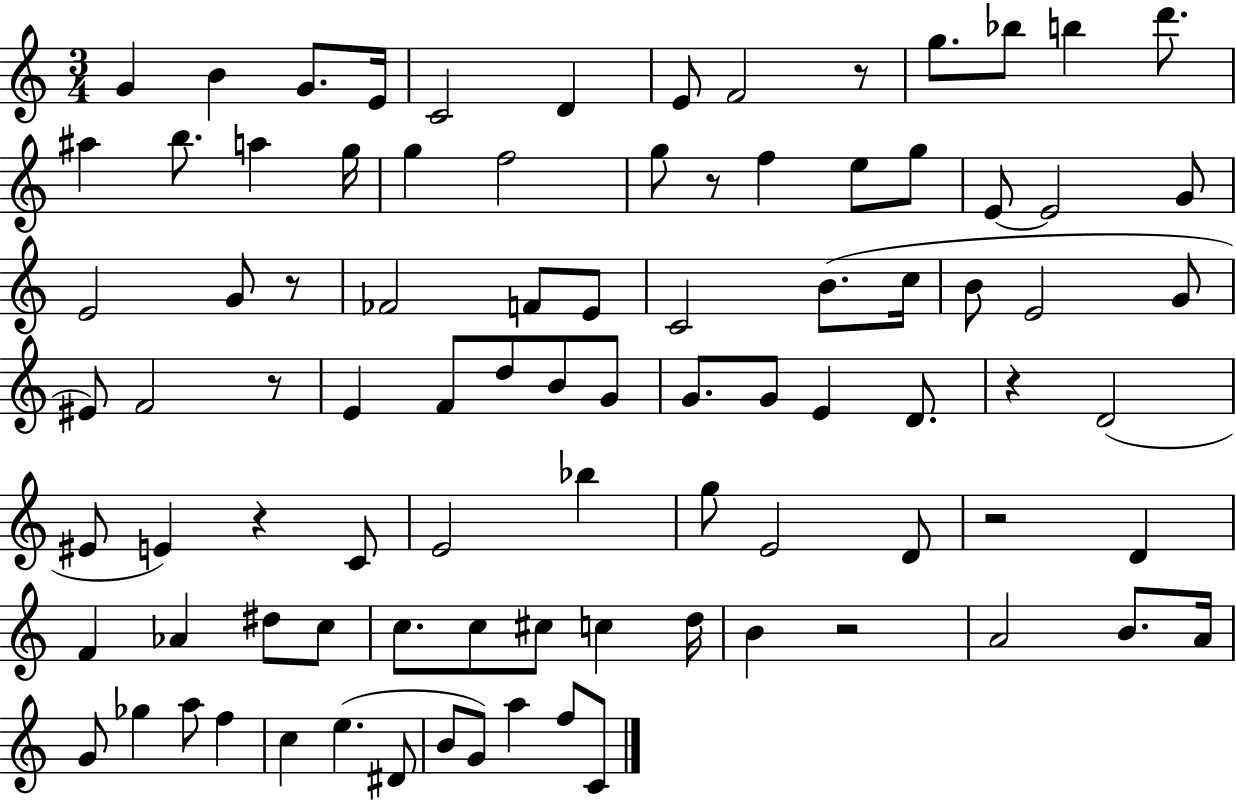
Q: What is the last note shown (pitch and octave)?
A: C4